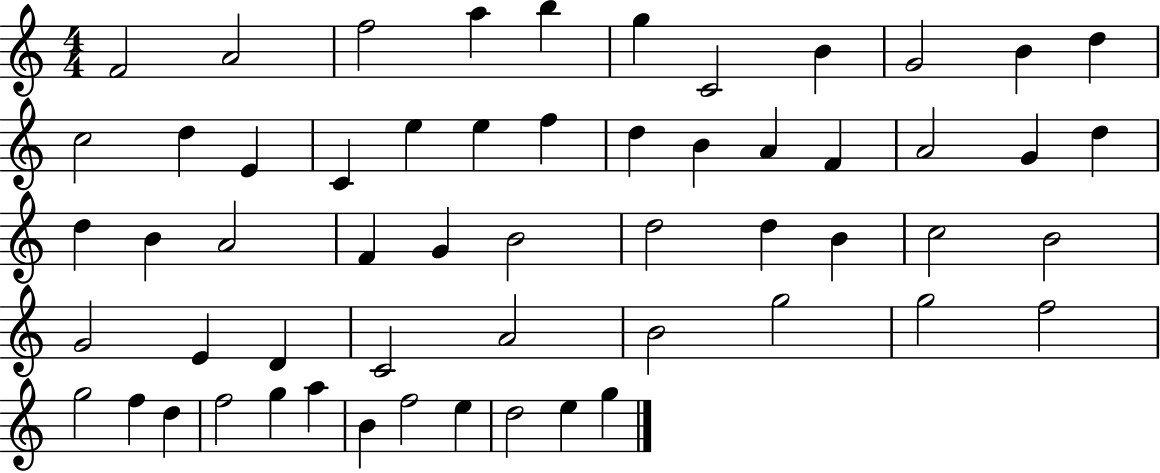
F4/h A4/h F5/h A5/q B5/q G5/q C4/h B4/q G4/h B4/q D5/q C5/h D5/q E4/q C4/q E5/q E5/q F5/q D5/q B4/q A4/q F4/q A4/h G4/q D5/q D5/q B4/q A4/h F4/q G4/q B4/h D5/h D5/q B4/q C5/h B4/h G4/h E4/q D4/q C4/h A4/h B4/h G5/h G5/h F5/h G5/h F5/q D5/q F5/h G5/q A5/q B4/q F5/h E5/q D5/h E5/q G5/q